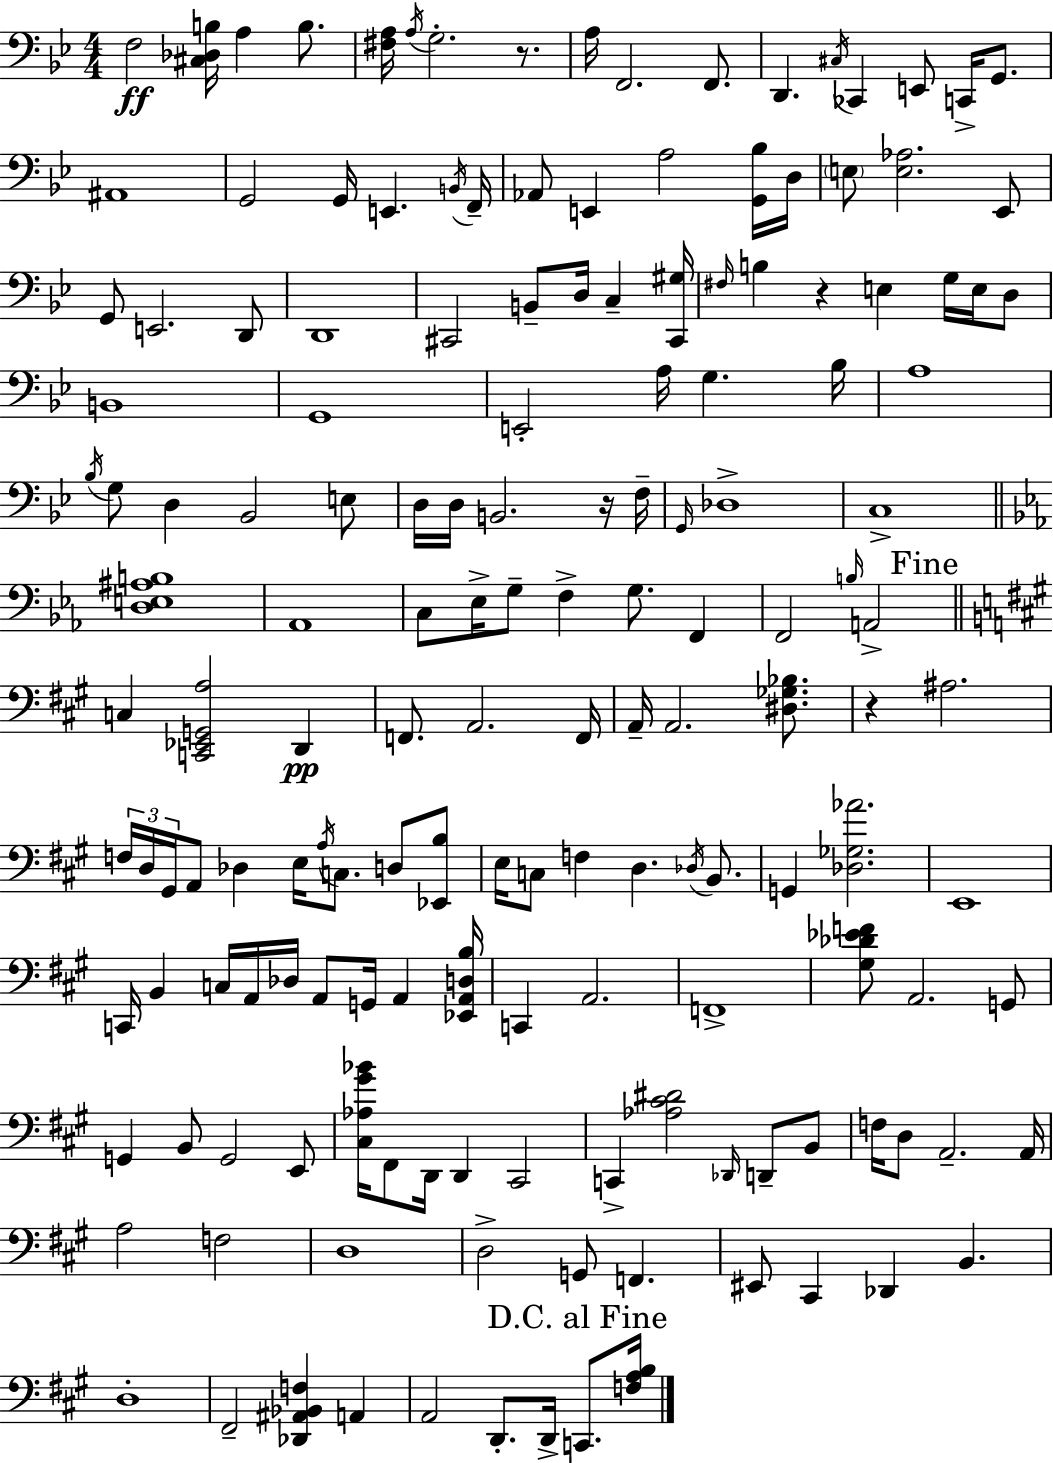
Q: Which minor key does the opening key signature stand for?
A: G minor